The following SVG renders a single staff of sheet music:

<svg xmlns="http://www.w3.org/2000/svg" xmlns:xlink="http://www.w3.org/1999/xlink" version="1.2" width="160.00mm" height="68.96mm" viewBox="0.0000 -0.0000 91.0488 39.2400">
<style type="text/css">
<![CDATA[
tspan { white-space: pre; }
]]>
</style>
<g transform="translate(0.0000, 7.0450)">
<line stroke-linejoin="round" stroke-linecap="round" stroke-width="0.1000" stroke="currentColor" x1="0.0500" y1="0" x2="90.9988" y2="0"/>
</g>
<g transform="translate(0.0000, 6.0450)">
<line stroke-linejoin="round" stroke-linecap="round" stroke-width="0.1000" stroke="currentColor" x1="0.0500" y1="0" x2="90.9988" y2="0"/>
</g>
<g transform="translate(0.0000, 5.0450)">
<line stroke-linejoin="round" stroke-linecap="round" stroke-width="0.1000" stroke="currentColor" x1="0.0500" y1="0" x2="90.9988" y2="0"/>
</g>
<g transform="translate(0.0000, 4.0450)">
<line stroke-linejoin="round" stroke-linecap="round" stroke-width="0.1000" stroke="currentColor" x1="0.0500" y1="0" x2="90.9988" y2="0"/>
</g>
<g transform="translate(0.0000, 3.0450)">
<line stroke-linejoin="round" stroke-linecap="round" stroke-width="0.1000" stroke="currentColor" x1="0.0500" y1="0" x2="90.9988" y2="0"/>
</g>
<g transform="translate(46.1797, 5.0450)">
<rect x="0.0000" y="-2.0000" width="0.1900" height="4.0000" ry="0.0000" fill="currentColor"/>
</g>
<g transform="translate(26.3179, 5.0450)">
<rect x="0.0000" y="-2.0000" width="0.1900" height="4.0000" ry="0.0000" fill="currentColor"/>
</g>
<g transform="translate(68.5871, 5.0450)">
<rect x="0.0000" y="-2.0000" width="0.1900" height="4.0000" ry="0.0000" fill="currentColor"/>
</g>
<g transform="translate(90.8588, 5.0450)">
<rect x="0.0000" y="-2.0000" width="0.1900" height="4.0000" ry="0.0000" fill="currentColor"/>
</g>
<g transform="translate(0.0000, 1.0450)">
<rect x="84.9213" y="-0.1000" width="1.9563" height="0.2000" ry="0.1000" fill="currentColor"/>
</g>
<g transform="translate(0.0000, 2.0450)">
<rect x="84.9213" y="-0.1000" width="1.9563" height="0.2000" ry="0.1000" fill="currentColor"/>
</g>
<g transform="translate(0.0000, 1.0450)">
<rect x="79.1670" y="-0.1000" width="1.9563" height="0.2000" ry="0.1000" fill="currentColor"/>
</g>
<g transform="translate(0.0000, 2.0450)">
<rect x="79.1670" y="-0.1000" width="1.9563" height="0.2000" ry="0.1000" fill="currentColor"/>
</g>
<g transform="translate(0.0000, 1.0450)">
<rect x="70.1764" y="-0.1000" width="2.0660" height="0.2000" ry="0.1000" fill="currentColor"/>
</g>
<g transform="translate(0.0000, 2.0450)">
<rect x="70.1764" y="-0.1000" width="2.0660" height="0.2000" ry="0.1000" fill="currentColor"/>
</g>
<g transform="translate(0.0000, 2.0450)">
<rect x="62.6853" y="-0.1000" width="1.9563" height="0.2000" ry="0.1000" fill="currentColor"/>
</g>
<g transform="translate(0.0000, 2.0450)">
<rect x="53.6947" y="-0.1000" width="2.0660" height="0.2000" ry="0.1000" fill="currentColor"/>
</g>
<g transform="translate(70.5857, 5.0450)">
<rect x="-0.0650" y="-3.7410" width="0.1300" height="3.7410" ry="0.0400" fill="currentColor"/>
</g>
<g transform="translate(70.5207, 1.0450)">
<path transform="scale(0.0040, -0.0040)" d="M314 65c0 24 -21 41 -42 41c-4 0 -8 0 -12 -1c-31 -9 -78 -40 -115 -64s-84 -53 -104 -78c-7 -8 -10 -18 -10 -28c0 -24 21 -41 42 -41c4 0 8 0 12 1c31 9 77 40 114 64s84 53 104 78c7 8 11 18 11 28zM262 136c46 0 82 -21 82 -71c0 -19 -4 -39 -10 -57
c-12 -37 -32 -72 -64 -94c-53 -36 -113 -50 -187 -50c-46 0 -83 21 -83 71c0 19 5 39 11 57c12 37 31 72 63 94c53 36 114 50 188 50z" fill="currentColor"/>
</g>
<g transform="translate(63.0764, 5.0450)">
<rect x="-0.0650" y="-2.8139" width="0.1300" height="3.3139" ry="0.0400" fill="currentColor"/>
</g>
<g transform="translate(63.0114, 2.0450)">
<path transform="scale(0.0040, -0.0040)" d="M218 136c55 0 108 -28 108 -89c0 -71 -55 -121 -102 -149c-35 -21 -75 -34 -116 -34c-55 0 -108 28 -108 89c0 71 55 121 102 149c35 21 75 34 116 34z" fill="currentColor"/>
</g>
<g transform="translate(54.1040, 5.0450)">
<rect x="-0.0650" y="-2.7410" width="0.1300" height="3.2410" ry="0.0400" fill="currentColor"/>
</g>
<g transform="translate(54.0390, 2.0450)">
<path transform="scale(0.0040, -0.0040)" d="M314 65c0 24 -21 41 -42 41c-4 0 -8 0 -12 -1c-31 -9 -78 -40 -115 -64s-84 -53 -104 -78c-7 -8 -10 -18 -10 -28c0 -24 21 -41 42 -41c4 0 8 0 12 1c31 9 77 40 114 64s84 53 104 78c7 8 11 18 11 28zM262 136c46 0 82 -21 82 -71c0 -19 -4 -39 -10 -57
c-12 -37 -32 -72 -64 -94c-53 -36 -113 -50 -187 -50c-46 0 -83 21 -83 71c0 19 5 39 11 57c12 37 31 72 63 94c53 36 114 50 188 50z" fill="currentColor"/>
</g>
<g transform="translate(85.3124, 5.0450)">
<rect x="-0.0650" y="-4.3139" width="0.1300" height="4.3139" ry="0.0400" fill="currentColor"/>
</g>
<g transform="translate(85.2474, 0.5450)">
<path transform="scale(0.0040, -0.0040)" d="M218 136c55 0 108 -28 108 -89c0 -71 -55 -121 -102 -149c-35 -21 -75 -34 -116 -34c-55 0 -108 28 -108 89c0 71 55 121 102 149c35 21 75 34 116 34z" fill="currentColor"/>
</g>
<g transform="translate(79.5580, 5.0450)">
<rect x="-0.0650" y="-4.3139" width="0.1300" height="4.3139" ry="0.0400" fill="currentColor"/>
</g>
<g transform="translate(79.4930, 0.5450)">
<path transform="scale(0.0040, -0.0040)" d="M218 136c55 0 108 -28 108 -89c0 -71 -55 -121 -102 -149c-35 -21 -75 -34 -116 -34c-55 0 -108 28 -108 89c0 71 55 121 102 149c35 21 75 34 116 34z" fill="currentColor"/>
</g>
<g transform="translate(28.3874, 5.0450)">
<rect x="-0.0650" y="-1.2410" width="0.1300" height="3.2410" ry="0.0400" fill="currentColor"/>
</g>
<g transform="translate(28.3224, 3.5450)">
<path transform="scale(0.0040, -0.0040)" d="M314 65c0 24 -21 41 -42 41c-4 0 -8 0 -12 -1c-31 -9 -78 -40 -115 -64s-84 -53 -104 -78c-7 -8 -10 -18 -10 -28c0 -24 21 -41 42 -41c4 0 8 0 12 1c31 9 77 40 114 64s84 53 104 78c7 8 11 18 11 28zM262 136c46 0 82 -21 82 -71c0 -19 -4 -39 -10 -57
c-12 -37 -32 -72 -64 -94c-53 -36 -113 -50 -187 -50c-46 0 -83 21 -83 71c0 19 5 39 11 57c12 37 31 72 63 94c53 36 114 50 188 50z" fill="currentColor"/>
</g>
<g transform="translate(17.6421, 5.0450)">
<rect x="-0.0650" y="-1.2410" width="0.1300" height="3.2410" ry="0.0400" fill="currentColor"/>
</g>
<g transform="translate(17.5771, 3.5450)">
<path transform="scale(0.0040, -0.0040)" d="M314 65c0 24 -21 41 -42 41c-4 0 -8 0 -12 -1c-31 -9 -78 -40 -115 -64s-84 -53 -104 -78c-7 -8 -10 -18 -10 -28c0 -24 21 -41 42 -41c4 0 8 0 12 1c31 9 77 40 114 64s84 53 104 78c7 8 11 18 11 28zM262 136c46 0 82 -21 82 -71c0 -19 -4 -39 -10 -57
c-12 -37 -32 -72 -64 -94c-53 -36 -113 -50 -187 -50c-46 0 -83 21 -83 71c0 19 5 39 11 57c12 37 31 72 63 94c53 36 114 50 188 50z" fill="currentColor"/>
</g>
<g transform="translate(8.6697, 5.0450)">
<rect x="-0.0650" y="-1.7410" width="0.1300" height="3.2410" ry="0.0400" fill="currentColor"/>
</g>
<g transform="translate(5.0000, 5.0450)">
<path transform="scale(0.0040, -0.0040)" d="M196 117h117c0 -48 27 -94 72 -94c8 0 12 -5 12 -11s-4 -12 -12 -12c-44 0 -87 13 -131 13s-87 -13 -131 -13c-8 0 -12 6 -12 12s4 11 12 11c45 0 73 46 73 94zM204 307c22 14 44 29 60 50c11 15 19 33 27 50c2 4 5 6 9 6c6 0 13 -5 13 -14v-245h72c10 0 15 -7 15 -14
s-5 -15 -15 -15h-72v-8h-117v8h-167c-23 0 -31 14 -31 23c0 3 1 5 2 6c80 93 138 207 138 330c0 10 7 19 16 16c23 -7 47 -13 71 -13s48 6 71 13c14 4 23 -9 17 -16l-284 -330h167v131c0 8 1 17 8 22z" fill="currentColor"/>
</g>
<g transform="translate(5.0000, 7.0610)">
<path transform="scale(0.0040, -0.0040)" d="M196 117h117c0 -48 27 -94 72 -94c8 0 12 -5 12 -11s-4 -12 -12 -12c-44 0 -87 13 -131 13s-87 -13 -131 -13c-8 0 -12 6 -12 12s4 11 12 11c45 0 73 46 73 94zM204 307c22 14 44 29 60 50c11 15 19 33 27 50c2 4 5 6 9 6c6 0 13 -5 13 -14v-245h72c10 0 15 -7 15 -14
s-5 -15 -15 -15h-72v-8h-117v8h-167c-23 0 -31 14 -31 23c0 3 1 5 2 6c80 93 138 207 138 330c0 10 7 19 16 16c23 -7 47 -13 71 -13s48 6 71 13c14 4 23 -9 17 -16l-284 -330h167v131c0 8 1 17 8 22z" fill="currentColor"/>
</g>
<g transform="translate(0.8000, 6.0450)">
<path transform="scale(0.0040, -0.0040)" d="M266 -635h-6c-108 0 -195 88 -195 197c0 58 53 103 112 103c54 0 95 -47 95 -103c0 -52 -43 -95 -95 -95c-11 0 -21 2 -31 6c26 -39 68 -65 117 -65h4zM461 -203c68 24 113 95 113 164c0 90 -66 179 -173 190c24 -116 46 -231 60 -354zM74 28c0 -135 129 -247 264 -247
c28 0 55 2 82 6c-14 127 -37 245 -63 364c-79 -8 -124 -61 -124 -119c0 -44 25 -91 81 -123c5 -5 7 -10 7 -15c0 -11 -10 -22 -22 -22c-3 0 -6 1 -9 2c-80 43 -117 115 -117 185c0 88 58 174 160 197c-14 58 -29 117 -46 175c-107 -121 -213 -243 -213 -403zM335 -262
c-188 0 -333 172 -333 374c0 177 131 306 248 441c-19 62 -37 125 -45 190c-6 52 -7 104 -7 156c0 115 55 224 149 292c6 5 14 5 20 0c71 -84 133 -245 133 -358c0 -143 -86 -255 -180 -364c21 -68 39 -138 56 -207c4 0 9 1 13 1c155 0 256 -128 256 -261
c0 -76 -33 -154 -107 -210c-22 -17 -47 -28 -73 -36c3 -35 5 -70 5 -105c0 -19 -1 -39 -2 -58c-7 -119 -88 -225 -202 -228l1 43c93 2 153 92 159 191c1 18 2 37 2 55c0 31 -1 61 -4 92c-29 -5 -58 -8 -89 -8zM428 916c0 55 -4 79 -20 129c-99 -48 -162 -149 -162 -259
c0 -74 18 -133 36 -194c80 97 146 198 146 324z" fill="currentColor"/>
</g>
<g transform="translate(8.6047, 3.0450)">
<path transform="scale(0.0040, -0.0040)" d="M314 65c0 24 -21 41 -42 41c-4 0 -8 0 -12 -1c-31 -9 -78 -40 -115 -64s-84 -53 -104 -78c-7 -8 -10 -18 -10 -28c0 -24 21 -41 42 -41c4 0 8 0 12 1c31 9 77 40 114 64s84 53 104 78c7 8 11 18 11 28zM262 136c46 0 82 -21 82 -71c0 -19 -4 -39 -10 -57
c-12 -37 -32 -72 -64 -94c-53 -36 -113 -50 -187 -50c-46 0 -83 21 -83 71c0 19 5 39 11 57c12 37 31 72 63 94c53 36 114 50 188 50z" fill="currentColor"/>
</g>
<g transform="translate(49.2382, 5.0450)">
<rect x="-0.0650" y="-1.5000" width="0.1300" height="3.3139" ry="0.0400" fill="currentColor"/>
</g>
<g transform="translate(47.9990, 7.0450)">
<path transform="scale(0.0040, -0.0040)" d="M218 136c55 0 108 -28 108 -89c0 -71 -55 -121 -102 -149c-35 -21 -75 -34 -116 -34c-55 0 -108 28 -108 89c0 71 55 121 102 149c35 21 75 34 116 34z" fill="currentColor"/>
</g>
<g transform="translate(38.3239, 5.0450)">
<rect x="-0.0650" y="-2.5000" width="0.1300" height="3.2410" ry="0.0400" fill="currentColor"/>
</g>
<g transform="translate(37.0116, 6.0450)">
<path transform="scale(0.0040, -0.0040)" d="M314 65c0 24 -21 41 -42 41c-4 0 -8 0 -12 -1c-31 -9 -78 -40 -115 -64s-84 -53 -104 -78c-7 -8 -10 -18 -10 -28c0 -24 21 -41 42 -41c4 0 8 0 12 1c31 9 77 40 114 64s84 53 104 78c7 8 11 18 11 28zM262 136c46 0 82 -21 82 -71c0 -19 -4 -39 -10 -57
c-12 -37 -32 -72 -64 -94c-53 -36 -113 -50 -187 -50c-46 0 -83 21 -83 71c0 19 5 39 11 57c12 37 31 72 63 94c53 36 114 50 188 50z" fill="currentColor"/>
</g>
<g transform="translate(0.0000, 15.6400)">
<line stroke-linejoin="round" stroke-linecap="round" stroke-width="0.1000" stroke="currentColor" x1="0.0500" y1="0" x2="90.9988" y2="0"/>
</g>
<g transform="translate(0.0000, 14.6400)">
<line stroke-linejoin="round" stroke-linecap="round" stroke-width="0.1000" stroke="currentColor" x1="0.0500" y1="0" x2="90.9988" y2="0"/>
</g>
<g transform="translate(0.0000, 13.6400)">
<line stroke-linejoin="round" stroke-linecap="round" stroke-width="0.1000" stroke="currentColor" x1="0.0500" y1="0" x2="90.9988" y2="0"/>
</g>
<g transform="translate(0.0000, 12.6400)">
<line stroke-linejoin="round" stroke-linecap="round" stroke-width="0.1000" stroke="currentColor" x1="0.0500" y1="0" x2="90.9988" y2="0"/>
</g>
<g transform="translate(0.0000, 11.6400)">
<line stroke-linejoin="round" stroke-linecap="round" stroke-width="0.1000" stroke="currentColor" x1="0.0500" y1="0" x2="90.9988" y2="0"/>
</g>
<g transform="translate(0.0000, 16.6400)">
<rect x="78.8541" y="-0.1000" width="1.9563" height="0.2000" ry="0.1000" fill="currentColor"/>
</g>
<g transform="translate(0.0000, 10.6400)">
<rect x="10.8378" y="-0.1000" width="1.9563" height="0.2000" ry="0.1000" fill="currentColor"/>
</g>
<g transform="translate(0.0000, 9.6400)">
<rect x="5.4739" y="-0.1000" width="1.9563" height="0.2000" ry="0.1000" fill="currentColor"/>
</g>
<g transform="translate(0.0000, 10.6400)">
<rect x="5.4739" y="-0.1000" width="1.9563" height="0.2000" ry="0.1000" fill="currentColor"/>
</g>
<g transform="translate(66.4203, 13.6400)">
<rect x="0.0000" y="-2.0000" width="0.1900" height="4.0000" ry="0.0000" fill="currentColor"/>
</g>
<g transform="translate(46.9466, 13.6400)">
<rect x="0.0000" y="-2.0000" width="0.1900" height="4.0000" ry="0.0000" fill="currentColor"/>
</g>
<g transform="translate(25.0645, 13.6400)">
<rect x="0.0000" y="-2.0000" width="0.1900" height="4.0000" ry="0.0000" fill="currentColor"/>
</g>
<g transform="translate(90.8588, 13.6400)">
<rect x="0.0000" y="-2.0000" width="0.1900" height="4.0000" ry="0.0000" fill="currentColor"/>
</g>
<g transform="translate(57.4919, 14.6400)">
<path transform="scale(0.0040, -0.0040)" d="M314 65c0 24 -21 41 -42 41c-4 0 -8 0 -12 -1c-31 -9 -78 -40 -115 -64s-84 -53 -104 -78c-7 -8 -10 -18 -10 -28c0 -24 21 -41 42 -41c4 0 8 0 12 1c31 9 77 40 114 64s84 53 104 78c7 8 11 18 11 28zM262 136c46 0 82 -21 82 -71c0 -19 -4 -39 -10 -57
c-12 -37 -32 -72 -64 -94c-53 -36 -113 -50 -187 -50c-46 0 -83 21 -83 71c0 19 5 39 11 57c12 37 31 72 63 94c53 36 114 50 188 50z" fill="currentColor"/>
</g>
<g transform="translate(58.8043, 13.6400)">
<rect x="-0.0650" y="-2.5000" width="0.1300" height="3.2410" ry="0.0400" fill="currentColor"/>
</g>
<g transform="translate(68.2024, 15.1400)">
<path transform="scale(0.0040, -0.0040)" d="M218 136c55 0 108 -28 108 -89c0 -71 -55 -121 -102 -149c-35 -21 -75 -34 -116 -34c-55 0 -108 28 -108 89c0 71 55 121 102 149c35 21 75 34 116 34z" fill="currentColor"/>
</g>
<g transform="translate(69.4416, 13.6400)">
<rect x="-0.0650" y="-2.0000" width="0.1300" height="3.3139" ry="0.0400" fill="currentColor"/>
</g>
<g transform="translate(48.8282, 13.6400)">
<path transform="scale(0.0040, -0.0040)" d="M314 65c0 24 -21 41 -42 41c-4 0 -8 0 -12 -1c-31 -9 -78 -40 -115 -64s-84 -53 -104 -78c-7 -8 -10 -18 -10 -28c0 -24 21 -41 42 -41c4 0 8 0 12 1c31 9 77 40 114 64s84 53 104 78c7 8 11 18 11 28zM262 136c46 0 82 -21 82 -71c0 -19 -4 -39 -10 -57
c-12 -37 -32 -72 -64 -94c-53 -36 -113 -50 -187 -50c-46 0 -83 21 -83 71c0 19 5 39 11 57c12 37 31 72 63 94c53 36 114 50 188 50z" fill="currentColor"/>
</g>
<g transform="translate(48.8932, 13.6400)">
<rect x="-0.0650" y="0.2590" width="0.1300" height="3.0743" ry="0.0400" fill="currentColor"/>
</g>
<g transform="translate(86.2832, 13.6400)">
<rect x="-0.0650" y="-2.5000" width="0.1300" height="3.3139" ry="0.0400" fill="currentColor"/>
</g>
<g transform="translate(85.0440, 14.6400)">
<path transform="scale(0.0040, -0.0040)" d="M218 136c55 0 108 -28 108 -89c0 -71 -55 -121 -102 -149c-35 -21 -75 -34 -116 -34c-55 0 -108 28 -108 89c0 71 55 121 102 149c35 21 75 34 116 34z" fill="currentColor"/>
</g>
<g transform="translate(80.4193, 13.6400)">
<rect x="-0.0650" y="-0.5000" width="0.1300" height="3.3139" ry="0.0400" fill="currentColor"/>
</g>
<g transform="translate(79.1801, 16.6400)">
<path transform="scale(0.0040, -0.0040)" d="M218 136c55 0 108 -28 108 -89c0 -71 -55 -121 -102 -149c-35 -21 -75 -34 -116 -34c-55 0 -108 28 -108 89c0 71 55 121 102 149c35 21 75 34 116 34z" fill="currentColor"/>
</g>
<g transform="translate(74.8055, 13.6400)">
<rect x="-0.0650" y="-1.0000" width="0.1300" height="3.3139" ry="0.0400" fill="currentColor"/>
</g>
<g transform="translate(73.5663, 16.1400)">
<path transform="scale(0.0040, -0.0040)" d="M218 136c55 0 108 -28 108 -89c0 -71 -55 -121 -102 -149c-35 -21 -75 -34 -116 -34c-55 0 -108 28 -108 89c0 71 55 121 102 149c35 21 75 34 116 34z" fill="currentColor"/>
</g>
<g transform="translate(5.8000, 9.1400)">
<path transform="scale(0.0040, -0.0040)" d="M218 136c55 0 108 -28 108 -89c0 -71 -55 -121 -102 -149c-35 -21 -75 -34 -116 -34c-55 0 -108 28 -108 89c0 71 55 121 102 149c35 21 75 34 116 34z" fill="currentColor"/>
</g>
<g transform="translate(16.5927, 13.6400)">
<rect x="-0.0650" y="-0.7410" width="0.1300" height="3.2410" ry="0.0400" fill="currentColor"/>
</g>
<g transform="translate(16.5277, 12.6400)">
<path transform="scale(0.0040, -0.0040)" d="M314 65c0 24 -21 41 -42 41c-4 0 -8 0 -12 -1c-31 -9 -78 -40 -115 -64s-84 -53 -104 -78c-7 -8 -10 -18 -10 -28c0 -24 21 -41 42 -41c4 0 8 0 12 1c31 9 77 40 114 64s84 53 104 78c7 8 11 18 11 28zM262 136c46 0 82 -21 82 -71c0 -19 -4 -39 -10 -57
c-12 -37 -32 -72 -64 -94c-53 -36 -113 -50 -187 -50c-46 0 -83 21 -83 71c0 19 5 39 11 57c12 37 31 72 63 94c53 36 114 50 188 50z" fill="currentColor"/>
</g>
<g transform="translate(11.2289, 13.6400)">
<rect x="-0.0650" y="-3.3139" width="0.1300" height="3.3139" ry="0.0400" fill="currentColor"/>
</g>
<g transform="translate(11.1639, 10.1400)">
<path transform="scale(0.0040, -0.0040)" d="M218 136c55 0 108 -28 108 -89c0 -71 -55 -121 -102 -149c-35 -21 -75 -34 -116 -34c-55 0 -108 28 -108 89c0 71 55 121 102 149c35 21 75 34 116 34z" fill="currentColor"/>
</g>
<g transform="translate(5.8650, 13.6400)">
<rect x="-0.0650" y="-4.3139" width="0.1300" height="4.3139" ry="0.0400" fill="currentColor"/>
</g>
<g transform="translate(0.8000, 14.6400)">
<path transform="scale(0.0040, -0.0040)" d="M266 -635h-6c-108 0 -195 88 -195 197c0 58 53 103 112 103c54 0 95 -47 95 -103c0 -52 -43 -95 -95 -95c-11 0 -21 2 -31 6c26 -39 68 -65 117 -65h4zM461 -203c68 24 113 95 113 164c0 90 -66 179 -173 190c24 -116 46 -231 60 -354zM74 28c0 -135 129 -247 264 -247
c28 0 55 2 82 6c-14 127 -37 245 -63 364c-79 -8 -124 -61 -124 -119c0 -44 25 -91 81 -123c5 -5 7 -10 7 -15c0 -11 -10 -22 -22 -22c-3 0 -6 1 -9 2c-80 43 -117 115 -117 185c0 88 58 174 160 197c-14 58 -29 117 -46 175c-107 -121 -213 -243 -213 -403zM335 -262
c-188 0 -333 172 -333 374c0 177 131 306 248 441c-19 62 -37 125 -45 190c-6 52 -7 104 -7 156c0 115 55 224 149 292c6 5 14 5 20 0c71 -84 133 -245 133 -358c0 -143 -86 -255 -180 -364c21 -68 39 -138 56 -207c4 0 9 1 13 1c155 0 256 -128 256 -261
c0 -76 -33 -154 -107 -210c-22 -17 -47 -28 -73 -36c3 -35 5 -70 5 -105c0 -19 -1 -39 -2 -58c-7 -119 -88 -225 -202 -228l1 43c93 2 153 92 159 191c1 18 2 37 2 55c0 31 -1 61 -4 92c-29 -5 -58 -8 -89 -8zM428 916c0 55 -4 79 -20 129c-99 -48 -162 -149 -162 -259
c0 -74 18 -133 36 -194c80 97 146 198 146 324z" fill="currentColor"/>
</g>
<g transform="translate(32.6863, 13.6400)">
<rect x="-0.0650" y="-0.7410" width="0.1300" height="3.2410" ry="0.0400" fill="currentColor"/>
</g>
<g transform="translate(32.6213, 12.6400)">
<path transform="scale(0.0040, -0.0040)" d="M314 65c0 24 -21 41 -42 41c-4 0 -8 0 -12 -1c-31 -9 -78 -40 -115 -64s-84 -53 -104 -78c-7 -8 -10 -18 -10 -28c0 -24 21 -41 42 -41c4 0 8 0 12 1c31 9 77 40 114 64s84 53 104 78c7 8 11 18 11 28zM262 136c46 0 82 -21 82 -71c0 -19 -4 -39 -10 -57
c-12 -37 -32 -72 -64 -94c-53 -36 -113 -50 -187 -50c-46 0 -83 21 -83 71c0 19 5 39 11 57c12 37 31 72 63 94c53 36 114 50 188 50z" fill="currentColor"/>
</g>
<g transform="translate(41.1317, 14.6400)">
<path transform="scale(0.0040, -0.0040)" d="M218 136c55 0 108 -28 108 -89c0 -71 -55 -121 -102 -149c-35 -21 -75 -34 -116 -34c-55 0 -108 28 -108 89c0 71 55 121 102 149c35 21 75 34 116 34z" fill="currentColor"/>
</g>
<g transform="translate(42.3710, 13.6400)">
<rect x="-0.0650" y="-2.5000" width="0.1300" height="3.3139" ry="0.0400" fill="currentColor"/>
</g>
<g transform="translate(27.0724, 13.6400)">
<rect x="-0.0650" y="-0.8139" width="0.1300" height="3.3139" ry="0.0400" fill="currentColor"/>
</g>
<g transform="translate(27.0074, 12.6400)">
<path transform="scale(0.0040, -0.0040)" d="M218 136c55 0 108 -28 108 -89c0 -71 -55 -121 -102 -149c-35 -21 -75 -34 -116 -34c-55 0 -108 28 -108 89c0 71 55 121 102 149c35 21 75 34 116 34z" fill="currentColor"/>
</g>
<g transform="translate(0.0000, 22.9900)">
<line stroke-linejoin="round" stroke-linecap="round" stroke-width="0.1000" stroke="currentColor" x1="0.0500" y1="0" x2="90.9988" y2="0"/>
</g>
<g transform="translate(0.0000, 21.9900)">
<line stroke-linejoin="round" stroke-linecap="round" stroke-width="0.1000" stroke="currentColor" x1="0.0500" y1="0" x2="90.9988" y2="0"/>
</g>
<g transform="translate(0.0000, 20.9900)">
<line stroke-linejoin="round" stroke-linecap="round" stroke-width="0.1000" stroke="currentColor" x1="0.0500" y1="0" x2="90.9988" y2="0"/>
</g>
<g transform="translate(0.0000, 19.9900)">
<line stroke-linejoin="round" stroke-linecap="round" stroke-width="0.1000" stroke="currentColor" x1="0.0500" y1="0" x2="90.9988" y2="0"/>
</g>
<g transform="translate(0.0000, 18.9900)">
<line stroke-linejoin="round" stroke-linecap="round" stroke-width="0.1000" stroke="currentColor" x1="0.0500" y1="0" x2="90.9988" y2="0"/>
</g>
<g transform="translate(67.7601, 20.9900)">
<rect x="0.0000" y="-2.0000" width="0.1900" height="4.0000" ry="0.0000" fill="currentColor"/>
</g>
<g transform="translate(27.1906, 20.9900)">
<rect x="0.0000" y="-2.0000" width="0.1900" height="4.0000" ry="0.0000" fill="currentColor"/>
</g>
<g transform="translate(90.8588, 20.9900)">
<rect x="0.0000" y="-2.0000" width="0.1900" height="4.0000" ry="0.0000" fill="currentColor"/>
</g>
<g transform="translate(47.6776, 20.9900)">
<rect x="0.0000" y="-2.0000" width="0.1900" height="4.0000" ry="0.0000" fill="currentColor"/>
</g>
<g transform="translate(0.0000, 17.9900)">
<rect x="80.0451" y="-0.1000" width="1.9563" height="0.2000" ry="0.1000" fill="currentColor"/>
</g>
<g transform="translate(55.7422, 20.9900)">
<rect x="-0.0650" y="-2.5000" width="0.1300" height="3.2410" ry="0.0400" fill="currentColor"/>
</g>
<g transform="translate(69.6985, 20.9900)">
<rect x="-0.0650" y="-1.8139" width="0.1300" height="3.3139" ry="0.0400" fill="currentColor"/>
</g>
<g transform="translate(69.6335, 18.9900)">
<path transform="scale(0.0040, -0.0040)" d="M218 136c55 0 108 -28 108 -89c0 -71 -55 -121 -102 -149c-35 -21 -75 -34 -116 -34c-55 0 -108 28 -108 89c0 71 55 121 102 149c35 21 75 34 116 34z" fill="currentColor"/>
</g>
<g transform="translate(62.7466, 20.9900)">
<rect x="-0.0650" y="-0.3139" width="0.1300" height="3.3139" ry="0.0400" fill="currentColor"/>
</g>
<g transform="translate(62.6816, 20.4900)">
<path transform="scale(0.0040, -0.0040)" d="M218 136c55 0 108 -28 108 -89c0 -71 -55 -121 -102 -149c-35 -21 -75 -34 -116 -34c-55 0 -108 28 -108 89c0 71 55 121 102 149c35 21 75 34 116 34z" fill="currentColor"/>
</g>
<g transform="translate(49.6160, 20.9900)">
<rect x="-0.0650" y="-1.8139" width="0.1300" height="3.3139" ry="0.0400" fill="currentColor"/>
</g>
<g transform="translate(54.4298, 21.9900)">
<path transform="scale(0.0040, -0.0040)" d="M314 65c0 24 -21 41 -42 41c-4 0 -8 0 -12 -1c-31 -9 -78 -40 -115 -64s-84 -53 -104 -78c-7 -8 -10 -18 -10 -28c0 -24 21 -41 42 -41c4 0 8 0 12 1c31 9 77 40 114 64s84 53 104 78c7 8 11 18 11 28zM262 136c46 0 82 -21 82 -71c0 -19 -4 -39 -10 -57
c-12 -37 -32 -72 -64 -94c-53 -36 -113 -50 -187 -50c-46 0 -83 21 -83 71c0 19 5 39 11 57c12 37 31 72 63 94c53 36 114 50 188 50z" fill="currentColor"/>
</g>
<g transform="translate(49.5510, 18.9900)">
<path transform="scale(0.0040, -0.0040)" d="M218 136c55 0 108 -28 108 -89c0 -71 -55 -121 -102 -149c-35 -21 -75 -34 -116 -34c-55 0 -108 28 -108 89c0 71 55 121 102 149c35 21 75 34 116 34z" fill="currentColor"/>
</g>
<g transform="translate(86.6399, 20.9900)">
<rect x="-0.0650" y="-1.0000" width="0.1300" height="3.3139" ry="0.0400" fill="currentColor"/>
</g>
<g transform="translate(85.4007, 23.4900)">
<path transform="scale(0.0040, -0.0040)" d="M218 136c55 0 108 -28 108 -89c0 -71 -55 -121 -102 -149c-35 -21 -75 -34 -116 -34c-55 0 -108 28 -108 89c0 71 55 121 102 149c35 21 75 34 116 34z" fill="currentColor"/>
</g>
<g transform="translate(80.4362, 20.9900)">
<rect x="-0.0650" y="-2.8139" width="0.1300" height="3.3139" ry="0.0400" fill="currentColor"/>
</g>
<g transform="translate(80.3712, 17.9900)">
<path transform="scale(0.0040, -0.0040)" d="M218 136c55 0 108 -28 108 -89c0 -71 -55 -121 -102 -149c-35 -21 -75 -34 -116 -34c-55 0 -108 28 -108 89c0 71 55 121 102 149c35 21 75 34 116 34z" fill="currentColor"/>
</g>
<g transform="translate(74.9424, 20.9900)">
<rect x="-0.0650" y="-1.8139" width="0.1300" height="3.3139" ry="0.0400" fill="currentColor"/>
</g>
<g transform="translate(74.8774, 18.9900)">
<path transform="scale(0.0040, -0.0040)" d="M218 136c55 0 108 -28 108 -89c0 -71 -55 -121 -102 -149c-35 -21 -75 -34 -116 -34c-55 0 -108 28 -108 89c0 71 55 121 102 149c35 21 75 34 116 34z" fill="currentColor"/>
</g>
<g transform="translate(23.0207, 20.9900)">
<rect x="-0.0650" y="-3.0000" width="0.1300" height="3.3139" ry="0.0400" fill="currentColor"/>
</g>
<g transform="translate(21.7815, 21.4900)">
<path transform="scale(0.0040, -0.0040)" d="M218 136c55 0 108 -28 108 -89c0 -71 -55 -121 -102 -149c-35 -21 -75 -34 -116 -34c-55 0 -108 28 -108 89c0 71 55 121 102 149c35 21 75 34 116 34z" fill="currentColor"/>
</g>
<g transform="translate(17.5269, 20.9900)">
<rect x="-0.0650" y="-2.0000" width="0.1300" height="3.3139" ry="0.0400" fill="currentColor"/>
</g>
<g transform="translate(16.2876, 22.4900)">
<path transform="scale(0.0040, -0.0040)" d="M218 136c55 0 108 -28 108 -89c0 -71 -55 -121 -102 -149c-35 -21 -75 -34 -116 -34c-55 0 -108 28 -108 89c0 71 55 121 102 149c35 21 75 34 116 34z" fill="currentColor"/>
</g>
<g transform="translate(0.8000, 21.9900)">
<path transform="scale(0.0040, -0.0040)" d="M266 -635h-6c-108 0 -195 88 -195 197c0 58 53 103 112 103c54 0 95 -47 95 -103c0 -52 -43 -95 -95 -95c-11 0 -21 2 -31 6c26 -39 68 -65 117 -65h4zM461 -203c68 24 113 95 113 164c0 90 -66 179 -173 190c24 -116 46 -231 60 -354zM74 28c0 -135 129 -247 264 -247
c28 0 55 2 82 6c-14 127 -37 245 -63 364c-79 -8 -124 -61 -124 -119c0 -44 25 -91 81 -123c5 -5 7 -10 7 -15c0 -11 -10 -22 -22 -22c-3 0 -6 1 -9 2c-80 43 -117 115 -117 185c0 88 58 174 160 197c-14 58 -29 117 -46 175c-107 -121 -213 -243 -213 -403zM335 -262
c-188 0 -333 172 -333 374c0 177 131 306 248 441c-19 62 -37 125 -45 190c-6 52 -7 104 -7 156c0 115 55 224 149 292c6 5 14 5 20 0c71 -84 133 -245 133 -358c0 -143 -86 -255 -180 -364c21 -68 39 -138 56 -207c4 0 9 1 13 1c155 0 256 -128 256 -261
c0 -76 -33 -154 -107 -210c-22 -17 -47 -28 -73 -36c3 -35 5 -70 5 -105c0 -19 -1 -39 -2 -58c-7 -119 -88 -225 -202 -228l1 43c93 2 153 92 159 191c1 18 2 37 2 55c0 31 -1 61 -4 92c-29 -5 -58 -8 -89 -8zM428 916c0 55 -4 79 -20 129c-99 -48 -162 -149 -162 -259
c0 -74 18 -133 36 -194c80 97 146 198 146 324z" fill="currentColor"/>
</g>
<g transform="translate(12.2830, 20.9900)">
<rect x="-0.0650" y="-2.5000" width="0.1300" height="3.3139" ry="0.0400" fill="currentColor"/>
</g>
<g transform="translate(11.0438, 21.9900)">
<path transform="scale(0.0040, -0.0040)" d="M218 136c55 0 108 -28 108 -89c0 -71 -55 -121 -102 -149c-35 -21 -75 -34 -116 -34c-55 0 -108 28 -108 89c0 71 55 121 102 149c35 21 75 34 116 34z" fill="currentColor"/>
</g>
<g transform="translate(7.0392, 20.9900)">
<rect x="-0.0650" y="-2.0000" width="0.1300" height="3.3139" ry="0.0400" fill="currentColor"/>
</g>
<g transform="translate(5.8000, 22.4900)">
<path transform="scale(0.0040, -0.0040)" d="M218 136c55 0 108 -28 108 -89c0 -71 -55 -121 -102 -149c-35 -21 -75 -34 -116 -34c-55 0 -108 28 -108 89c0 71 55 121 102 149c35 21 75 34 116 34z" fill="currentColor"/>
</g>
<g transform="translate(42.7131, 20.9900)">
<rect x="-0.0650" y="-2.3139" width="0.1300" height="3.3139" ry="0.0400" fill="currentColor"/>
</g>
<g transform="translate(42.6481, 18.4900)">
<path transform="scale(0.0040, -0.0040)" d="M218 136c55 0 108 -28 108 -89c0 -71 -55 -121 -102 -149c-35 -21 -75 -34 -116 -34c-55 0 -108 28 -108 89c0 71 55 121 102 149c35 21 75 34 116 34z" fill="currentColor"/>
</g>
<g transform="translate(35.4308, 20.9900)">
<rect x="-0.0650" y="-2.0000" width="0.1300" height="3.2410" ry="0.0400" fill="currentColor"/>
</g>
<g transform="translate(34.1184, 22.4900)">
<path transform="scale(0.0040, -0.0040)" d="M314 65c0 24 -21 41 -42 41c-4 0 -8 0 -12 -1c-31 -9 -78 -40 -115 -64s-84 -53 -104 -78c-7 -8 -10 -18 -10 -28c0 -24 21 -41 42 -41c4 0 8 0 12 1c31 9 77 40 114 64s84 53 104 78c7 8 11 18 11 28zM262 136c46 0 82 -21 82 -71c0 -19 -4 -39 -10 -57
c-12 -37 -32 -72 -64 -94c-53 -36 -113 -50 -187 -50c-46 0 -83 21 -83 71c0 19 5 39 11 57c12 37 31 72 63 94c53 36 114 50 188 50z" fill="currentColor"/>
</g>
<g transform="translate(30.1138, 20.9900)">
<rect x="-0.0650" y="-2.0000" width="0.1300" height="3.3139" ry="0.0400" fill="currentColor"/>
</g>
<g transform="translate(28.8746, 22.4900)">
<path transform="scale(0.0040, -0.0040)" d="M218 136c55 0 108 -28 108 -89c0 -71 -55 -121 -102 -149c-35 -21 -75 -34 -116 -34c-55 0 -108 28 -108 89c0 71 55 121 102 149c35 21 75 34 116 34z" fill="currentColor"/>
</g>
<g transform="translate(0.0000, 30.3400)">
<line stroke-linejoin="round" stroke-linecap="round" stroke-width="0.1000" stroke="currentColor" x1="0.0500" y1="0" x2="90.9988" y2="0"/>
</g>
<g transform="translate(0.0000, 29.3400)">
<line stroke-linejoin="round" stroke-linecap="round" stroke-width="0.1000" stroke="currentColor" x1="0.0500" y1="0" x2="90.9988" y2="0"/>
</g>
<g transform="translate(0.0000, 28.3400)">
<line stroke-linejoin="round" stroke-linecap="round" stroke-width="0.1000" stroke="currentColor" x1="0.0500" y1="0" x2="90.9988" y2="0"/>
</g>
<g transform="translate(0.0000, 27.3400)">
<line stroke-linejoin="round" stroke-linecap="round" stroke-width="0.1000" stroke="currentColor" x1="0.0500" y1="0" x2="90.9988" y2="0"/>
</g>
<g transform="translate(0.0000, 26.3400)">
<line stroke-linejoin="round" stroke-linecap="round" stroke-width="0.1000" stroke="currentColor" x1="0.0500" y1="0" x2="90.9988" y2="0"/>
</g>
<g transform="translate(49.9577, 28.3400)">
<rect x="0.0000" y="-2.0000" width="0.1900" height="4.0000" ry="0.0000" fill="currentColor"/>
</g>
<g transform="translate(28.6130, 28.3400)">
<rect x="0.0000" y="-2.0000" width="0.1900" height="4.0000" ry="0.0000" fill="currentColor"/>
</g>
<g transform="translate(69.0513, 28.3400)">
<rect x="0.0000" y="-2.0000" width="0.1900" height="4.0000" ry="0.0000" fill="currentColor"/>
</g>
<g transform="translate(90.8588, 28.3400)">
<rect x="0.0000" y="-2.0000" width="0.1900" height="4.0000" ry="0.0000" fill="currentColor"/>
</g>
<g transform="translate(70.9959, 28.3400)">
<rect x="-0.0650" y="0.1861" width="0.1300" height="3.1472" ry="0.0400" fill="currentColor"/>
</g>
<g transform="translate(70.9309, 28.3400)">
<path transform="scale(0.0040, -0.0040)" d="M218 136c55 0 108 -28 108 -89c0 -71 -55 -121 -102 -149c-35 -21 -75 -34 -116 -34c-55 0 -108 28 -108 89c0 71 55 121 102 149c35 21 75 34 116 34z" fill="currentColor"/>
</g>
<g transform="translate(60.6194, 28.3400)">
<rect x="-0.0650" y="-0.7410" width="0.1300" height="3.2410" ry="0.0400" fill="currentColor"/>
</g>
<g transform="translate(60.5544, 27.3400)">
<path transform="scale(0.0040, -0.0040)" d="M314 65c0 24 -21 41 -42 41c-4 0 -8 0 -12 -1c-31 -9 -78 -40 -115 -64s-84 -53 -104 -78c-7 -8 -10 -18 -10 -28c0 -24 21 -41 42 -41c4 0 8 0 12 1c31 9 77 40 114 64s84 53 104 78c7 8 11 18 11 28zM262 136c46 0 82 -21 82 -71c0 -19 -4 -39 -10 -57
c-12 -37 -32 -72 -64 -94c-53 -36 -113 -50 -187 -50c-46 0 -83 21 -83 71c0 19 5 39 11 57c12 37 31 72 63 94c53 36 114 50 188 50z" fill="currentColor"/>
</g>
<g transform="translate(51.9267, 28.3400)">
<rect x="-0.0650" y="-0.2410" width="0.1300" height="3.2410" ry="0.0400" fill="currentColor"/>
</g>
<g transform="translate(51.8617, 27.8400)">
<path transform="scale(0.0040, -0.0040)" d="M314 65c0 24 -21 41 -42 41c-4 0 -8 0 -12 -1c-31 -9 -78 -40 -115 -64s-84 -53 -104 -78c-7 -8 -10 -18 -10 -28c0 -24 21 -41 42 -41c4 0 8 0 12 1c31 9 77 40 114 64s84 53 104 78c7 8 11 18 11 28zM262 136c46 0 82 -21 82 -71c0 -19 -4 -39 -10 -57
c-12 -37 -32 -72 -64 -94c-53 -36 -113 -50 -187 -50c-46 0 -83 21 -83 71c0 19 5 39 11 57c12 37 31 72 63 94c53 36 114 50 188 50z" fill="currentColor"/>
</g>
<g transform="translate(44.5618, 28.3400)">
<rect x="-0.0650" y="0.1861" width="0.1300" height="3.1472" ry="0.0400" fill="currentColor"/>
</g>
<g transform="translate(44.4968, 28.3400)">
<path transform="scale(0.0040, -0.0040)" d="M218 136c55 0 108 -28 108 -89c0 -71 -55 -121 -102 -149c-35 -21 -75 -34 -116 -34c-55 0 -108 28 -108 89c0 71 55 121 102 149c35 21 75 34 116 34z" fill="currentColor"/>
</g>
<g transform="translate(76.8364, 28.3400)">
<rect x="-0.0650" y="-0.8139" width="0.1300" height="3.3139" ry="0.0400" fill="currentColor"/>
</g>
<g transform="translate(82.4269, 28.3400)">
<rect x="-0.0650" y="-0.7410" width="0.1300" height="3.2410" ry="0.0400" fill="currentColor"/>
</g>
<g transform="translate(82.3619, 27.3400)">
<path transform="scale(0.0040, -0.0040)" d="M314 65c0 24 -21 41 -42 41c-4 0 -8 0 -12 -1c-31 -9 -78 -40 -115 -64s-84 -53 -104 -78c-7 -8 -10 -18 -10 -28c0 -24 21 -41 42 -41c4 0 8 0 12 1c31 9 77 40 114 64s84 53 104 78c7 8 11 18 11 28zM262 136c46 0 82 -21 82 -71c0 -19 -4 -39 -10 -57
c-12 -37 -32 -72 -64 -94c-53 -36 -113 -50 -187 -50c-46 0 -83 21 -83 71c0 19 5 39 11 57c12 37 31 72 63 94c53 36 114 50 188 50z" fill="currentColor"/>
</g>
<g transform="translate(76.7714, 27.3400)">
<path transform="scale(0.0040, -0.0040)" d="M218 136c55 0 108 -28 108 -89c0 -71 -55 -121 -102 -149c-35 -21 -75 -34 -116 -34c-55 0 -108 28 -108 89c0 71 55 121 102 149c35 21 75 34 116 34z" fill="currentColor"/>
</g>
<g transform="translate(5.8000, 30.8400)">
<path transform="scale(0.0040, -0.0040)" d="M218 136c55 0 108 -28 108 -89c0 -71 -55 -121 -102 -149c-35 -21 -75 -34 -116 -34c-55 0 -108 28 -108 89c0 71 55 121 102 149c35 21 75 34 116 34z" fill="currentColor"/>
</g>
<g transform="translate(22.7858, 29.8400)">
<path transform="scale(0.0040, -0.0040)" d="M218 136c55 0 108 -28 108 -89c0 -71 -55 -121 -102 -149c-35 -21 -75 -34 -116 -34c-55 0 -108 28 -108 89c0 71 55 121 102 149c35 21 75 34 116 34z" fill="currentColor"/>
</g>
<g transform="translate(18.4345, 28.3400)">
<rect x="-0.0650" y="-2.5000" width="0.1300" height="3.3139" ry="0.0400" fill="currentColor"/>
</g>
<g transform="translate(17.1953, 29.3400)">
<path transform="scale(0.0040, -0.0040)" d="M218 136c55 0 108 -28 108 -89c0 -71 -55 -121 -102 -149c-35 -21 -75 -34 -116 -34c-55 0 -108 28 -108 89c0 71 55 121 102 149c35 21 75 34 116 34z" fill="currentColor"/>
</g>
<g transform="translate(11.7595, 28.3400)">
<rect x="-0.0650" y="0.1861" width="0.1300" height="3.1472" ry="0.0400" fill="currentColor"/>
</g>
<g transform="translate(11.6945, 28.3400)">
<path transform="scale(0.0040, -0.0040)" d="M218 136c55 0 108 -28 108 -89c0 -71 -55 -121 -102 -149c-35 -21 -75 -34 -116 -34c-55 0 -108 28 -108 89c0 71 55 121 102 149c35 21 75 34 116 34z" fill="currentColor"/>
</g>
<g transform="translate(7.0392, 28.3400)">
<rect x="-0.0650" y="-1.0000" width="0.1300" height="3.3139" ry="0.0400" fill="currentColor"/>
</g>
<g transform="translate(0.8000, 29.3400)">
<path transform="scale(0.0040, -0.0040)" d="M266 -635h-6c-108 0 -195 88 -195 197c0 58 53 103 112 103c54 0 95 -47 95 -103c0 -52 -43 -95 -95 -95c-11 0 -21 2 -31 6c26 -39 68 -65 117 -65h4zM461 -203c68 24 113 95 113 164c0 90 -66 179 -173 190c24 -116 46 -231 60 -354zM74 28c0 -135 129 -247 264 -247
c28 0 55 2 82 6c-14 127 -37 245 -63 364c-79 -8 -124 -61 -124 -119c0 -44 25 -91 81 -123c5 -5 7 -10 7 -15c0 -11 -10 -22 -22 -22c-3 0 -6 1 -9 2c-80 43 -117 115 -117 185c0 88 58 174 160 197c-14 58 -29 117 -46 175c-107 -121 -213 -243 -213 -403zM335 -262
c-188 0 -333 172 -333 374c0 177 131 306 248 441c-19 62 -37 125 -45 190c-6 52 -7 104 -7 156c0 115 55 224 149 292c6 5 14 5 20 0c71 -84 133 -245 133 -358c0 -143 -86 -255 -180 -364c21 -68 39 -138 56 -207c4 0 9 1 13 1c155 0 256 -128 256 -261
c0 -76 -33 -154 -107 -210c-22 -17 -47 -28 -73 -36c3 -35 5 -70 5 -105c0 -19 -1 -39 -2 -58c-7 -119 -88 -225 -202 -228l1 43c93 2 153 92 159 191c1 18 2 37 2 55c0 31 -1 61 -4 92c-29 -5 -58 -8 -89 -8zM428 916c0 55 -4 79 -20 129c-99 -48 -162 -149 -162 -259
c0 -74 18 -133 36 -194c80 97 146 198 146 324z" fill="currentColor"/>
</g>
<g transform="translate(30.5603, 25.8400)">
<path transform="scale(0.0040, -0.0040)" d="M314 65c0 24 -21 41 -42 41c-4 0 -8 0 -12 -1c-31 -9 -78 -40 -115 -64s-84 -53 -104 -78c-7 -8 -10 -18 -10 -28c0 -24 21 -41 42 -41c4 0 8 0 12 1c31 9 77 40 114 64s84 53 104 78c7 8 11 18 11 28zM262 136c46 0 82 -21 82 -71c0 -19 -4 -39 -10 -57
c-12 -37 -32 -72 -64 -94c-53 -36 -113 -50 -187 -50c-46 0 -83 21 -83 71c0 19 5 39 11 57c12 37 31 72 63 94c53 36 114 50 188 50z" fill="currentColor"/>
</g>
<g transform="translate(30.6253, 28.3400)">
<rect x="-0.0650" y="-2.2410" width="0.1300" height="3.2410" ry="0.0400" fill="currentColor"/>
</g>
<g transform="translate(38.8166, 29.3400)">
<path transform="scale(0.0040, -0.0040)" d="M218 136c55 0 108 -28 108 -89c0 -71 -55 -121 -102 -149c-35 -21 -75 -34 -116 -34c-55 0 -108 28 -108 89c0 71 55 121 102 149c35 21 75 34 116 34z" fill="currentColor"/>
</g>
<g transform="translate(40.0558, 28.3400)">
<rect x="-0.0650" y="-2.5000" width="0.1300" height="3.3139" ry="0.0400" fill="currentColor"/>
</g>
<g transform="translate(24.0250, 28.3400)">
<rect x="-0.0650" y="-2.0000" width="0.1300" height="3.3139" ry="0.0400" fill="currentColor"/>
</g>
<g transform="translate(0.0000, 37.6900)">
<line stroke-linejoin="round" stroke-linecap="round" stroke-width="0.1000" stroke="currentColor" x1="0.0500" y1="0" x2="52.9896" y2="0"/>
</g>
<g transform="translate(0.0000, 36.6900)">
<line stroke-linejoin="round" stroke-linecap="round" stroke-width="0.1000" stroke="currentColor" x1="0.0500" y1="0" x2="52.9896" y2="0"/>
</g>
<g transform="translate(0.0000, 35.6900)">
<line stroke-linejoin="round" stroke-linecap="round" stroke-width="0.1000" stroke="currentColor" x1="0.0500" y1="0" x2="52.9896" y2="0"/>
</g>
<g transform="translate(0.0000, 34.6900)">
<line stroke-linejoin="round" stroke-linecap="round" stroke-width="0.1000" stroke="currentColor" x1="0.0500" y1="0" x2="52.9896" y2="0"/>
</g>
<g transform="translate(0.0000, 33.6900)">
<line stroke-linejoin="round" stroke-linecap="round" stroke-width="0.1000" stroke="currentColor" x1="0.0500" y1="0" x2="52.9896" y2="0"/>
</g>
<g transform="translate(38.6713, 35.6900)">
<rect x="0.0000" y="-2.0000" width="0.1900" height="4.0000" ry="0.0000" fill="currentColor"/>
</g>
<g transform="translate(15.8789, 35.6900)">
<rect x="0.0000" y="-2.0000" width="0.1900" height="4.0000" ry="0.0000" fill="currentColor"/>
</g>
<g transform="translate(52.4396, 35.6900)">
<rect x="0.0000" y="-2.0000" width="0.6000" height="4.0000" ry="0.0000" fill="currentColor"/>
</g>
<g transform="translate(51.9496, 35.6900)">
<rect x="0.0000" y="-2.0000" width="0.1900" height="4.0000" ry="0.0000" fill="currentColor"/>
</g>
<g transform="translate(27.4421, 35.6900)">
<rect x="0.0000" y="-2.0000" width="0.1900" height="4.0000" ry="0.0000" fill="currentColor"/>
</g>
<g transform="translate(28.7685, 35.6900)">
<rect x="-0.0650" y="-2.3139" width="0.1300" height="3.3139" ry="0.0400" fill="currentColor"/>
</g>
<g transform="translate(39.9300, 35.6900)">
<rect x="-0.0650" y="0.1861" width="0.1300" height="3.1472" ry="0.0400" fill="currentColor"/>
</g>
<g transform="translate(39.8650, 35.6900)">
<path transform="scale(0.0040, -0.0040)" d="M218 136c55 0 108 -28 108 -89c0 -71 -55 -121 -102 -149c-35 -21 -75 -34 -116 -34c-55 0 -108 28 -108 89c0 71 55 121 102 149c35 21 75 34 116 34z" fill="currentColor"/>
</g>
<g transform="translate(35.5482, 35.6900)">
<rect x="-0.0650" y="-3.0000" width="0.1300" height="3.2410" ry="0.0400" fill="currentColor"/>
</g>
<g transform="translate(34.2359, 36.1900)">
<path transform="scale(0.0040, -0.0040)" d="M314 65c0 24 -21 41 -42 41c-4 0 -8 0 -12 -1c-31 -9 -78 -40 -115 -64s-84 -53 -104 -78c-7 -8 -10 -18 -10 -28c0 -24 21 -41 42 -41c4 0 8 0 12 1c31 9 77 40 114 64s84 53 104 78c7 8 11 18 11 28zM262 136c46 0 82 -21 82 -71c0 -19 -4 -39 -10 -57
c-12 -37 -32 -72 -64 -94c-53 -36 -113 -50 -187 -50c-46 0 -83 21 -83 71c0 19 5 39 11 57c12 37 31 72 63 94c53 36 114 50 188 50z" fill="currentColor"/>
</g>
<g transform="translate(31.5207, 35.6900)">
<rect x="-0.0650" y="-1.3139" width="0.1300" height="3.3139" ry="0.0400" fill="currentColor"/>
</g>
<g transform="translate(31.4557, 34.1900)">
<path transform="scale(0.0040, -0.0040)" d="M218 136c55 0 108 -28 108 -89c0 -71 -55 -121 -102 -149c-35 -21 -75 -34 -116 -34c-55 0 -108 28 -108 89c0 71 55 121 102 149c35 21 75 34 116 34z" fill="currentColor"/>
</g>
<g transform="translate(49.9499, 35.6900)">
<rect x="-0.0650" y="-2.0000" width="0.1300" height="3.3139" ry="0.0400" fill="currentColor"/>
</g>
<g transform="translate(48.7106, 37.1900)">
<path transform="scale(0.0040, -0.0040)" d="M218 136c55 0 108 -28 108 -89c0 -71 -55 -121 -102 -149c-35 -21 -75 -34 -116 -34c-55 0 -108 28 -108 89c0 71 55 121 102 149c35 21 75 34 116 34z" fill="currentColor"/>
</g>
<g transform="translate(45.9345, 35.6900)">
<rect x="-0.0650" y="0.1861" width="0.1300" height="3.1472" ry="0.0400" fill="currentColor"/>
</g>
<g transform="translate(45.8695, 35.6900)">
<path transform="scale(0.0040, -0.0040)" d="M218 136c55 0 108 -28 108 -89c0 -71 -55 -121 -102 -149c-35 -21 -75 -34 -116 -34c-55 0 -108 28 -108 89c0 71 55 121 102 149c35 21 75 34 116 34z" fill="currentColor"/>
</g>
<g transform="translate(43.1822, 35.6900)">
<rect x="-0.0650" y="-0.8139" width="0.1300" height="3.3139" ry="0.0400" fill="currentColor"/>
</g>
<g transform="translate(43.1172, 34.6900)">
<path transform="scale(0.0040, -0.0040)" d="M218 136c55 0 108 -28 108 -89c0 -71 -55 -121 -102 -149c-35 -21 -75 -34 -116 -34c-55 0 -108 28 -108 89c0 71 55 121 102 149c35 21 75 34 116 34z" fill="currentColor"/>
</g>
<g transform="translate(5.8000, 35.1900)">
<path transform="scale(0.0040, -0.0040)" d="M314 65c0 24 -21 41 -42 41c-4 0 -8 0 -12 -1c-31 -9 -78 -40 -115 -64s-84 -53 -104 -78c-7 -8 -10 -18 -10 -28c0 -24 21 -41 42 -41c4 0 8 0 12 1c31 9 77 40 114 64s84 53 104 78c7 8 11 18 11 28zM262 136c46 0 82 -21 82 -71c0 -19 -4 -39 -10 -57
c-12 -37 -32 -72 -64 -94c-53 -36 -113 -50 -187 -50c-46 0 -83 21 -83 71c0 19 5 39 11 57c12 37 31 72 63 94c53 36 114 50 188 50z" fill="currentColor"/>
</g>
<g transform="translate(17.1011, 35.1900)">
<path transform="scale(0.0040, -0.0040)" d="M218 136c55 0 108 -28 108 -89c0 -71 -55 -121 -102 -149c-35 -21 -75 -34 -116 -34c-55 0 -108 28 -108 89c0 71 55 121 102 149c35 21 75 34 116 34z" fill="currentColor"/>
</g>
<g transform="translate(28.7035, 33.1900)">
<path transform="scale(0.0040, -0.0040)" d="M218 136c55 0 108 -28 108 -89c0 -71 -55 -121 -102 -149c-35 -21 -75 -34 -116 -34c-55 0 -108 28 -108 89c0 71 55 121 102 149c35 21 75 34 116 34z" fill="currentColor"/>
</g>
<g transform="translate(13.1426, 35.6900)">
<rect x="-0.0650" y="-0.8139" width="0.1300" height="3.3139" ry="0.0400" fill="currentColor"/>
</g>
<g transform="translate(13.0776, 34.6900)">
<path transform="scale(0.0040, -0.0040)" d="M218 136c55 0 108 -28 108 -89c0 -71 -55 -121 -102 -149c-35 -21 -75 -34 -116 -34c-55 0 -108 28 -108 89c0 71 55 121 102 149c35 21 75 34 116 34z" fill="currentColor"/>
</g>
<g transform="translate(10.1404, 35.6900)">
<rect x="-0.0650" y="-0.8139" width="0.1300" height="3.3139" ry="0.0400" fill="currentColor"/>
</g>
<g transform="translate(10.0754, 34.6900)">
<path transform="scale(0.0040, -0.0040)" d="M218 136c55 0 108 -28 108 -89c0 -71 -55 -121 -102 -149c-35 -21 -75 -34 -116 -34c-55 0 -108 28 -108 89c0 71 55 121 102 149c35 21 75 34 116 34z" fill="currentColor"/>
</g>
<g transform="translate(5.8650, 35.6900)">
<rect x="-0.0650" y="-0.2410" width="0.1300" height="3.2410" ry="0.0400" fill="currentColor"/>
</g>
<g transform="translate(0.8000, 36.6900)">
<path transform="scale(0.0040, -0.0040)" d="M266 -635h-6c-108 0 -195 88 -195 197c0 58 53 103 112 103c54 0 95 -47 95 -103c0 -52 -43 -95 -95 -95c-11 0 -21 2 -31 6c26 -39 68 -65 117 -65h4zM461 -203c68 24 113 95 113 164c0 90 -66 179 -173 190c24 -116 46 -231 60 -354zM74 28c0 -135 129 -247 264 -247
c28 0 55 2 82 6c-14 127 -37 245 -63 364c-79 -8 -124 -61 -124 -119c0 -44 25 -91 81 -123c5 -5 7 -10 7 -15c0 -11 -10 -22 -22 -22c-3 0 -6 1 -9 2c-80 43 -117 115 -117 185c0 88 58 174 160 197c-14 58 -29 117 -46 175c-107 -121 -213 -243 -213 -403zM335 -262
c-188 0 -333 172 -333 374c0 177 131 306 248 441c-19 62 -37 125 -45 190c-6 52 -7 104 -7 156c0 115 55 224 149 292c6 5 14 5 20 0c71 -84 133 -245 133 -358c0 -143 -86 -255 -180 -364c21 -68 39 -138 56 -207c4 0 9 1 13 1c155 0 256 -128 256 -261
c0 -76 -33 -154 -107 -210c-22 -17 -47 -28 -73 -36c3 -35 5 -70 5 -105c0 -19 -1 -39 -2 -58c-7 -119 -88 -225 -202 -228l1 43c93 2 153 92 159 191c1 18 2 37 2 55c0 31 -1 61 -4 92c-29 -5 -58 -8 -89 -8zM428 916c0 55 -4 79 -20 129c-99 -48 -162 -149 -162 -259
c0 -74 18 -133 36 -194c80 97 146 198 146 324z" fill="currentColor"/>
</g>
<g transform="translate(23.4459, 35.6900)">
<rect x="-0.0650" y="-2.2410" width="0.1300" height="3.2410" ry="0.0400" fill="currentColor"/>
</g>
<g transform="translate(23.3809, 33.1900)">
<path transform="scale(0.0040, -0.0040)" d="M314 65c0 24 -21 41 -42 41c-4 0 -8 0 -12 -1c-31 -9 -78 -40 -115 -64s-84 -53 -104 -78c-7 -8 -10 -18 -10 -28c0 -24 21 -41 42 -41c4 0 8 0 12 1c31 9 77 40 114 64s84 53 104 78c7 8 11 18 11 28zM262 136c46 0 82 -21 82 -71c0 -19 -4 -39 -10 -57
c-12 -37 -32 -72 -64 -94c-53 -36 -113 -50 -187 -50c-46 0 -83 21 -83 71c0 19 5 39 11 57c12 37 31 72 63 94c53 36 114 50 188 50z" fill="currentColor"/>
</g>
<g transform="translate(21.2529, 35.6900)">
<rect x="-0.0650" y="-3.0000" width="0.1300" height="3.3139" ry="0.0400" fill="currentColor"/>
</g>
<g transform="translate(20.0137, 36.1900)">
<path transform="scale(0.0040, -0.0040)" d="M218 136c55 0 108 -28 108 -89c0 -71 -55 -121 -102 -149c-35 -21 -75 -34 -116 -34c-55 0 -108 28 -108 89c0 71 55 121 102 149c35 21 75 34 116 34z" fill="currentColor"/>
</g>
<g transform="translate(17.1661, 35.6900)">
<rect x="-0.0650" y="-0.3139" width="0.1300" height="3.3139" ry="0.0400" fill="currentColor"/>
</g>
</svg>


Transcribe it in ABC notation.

X:1
T:
M:4/4
L:1/8
K:C
f4 e4 | e4 G4 | E2 a4 a2 | c'4 d'2 d'2 |
d'2 b2 d4 | d2 d4 G2 | B4 G4 | F2 D2 C2 G2 |
F2 G2 F2 A2 | F2 F4 g2 | f2 G4 c2 | f2 f2 a2 D2 |
D2 B2 G2 F2 | g4 G2 B2 | c4 d4 | B2 d2 d4 |
c4 d2 d2 | c2 A2 g4 | g2 e2 A4 | B2 d2 B2 F2 |]